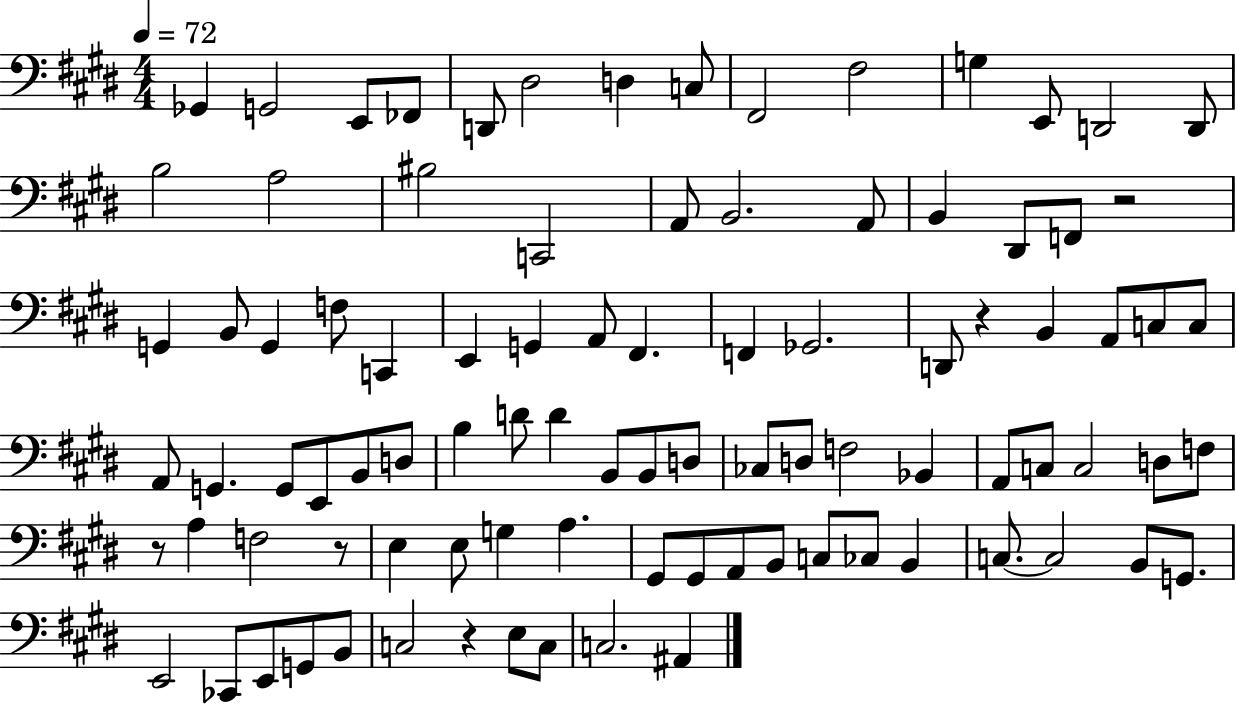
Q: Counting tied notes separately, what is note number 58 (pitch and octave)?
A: C3